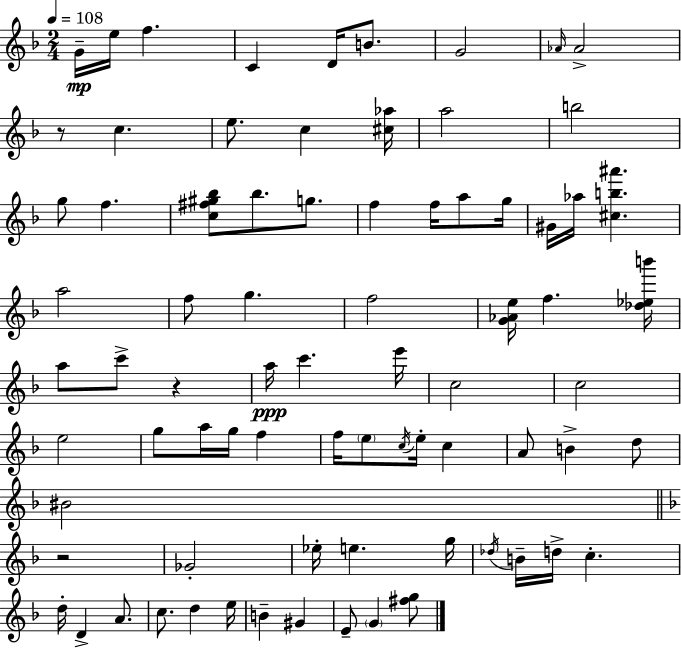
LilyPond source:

{
  \clef treble
  \numericTimeSignature
  \time 2/4
  \key d \minor
  \tempo 4 = 108
  g'16--\mp e''16 f''4. | c'4 d'16 b'8. | g'2 | \grace { aes'16 } aes'2-> | \break r8 c''4. | e''8. c''4 <cis'' aes''>16 | a''2 | b''2 | \break g''8 f''4. | <c'' fis'' gis'' bes''>8 bes''8. g''8. | f''4 f''16 a''8 g''16 | gis'16 aes''16 <cis'' b'' ais'''>4. | \break a''2 | f''8 g''4. | f''2 | <g' aes' e''>16 f''4. <des'' ees'' b'''>16 | \break a''8 c'''8-> r4 | a''16\ppp c'''4. e'''16 | c''2 | c''2 | \break e''2 | g''8 a''16 g''16 f''4 | f''16 \parenthesize e''8 \acciaccatura { c''16 } e''16-. c''4 | a'8 b'4-> d''8 | \break bis'2 | \bar "||" \break \key d \minor r2 | ges'2-. | ees''16-. e''4. g''16 | \acciaccatura { des''16 } b'16-- d''16-> c''4.-. | \break d''16-. d'4-> a'8. | c''8. d''4 e''16 | b'4-- gis'4 | e'8-- \parenthesize g'4 <fis'' g''>8 | \break \bar "|."
}